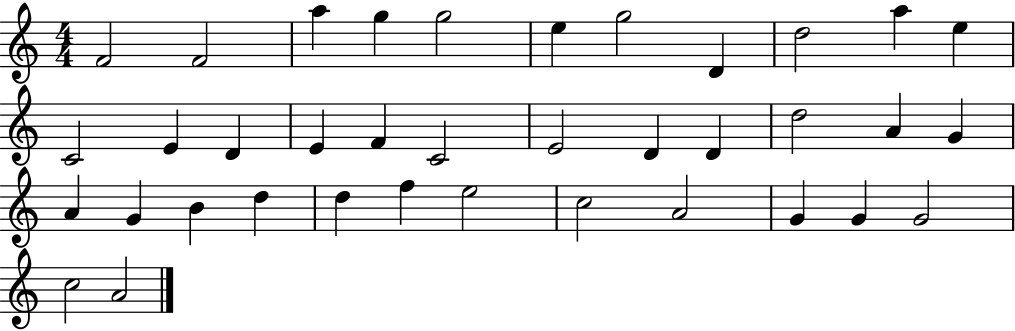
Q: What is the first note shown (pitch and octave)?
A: F4